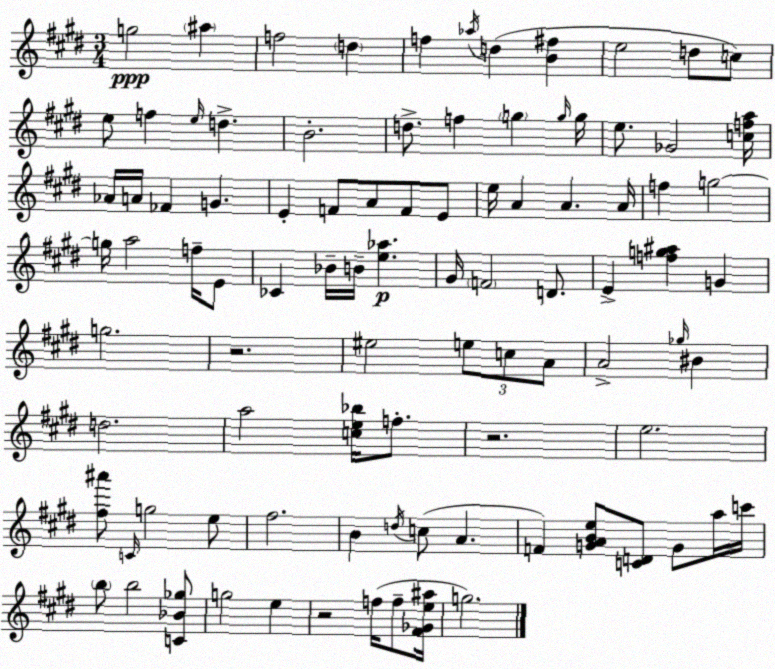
X:1
T:
M:3/4
L:1/8
K:E
!ppp!=g4 ^a2 | =f4 =d2 | =f2 {/_a/2} (=d2 [B^f]2 | e4 =d =c) |
e =f2 {e/2} !accent!=d3 | .B6 | !accent!=d3/2 =f2 =g2 {=g/2} =g/2 | e3/2 _G4 [=c=fa]/2 |
_A/2 =A/2 _F2 =G3 | .E2 =F A =F E | e/2 A2 A3 A/2 | =f2 =g4- |
=g/2 a4 !tenuto!=f/2 E | _C2 !tenuto!_B/2 !tenuto!=B/2 !p![e_a]3 | G/2 =F4 =D3/2 | !accent!E2 [=f=g^a]2 =G2 |
=g6 | z6 | ^e4 (3=e =c A | !accent!A4 {_g/2} ^B2 |
=d6 | a4 [=ce_b]/2 .=f3/2 | z6 | e6 |
[f^a'] {=C/2} =g4 e | f6 | B2 {/=d/2} (=c A3 | =F2) [=GABe] [=C=D] =G a/2 =c'/2 |
b b4 [=C_B_g] | =g4 e2 | z4 (=f/2 !tenuto!=f [^F_Ge^a]/2 | =g6) |]